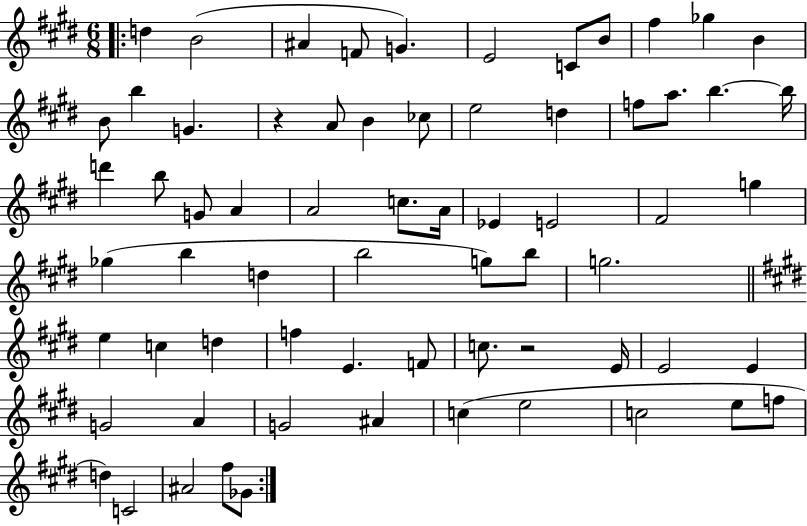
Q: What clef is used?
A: treble